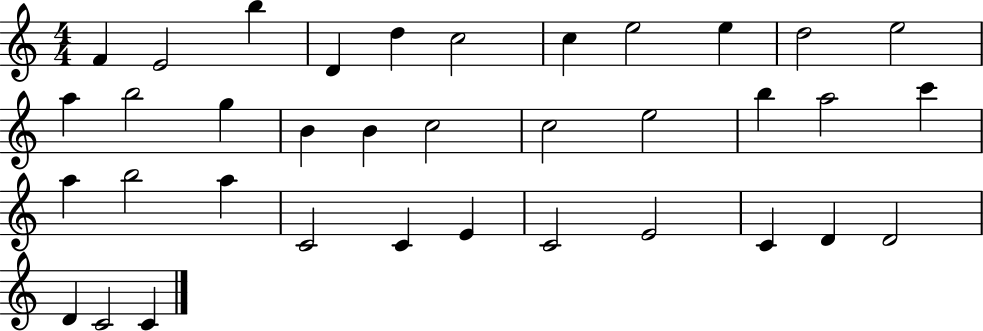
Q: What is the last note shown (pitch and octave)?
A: C4